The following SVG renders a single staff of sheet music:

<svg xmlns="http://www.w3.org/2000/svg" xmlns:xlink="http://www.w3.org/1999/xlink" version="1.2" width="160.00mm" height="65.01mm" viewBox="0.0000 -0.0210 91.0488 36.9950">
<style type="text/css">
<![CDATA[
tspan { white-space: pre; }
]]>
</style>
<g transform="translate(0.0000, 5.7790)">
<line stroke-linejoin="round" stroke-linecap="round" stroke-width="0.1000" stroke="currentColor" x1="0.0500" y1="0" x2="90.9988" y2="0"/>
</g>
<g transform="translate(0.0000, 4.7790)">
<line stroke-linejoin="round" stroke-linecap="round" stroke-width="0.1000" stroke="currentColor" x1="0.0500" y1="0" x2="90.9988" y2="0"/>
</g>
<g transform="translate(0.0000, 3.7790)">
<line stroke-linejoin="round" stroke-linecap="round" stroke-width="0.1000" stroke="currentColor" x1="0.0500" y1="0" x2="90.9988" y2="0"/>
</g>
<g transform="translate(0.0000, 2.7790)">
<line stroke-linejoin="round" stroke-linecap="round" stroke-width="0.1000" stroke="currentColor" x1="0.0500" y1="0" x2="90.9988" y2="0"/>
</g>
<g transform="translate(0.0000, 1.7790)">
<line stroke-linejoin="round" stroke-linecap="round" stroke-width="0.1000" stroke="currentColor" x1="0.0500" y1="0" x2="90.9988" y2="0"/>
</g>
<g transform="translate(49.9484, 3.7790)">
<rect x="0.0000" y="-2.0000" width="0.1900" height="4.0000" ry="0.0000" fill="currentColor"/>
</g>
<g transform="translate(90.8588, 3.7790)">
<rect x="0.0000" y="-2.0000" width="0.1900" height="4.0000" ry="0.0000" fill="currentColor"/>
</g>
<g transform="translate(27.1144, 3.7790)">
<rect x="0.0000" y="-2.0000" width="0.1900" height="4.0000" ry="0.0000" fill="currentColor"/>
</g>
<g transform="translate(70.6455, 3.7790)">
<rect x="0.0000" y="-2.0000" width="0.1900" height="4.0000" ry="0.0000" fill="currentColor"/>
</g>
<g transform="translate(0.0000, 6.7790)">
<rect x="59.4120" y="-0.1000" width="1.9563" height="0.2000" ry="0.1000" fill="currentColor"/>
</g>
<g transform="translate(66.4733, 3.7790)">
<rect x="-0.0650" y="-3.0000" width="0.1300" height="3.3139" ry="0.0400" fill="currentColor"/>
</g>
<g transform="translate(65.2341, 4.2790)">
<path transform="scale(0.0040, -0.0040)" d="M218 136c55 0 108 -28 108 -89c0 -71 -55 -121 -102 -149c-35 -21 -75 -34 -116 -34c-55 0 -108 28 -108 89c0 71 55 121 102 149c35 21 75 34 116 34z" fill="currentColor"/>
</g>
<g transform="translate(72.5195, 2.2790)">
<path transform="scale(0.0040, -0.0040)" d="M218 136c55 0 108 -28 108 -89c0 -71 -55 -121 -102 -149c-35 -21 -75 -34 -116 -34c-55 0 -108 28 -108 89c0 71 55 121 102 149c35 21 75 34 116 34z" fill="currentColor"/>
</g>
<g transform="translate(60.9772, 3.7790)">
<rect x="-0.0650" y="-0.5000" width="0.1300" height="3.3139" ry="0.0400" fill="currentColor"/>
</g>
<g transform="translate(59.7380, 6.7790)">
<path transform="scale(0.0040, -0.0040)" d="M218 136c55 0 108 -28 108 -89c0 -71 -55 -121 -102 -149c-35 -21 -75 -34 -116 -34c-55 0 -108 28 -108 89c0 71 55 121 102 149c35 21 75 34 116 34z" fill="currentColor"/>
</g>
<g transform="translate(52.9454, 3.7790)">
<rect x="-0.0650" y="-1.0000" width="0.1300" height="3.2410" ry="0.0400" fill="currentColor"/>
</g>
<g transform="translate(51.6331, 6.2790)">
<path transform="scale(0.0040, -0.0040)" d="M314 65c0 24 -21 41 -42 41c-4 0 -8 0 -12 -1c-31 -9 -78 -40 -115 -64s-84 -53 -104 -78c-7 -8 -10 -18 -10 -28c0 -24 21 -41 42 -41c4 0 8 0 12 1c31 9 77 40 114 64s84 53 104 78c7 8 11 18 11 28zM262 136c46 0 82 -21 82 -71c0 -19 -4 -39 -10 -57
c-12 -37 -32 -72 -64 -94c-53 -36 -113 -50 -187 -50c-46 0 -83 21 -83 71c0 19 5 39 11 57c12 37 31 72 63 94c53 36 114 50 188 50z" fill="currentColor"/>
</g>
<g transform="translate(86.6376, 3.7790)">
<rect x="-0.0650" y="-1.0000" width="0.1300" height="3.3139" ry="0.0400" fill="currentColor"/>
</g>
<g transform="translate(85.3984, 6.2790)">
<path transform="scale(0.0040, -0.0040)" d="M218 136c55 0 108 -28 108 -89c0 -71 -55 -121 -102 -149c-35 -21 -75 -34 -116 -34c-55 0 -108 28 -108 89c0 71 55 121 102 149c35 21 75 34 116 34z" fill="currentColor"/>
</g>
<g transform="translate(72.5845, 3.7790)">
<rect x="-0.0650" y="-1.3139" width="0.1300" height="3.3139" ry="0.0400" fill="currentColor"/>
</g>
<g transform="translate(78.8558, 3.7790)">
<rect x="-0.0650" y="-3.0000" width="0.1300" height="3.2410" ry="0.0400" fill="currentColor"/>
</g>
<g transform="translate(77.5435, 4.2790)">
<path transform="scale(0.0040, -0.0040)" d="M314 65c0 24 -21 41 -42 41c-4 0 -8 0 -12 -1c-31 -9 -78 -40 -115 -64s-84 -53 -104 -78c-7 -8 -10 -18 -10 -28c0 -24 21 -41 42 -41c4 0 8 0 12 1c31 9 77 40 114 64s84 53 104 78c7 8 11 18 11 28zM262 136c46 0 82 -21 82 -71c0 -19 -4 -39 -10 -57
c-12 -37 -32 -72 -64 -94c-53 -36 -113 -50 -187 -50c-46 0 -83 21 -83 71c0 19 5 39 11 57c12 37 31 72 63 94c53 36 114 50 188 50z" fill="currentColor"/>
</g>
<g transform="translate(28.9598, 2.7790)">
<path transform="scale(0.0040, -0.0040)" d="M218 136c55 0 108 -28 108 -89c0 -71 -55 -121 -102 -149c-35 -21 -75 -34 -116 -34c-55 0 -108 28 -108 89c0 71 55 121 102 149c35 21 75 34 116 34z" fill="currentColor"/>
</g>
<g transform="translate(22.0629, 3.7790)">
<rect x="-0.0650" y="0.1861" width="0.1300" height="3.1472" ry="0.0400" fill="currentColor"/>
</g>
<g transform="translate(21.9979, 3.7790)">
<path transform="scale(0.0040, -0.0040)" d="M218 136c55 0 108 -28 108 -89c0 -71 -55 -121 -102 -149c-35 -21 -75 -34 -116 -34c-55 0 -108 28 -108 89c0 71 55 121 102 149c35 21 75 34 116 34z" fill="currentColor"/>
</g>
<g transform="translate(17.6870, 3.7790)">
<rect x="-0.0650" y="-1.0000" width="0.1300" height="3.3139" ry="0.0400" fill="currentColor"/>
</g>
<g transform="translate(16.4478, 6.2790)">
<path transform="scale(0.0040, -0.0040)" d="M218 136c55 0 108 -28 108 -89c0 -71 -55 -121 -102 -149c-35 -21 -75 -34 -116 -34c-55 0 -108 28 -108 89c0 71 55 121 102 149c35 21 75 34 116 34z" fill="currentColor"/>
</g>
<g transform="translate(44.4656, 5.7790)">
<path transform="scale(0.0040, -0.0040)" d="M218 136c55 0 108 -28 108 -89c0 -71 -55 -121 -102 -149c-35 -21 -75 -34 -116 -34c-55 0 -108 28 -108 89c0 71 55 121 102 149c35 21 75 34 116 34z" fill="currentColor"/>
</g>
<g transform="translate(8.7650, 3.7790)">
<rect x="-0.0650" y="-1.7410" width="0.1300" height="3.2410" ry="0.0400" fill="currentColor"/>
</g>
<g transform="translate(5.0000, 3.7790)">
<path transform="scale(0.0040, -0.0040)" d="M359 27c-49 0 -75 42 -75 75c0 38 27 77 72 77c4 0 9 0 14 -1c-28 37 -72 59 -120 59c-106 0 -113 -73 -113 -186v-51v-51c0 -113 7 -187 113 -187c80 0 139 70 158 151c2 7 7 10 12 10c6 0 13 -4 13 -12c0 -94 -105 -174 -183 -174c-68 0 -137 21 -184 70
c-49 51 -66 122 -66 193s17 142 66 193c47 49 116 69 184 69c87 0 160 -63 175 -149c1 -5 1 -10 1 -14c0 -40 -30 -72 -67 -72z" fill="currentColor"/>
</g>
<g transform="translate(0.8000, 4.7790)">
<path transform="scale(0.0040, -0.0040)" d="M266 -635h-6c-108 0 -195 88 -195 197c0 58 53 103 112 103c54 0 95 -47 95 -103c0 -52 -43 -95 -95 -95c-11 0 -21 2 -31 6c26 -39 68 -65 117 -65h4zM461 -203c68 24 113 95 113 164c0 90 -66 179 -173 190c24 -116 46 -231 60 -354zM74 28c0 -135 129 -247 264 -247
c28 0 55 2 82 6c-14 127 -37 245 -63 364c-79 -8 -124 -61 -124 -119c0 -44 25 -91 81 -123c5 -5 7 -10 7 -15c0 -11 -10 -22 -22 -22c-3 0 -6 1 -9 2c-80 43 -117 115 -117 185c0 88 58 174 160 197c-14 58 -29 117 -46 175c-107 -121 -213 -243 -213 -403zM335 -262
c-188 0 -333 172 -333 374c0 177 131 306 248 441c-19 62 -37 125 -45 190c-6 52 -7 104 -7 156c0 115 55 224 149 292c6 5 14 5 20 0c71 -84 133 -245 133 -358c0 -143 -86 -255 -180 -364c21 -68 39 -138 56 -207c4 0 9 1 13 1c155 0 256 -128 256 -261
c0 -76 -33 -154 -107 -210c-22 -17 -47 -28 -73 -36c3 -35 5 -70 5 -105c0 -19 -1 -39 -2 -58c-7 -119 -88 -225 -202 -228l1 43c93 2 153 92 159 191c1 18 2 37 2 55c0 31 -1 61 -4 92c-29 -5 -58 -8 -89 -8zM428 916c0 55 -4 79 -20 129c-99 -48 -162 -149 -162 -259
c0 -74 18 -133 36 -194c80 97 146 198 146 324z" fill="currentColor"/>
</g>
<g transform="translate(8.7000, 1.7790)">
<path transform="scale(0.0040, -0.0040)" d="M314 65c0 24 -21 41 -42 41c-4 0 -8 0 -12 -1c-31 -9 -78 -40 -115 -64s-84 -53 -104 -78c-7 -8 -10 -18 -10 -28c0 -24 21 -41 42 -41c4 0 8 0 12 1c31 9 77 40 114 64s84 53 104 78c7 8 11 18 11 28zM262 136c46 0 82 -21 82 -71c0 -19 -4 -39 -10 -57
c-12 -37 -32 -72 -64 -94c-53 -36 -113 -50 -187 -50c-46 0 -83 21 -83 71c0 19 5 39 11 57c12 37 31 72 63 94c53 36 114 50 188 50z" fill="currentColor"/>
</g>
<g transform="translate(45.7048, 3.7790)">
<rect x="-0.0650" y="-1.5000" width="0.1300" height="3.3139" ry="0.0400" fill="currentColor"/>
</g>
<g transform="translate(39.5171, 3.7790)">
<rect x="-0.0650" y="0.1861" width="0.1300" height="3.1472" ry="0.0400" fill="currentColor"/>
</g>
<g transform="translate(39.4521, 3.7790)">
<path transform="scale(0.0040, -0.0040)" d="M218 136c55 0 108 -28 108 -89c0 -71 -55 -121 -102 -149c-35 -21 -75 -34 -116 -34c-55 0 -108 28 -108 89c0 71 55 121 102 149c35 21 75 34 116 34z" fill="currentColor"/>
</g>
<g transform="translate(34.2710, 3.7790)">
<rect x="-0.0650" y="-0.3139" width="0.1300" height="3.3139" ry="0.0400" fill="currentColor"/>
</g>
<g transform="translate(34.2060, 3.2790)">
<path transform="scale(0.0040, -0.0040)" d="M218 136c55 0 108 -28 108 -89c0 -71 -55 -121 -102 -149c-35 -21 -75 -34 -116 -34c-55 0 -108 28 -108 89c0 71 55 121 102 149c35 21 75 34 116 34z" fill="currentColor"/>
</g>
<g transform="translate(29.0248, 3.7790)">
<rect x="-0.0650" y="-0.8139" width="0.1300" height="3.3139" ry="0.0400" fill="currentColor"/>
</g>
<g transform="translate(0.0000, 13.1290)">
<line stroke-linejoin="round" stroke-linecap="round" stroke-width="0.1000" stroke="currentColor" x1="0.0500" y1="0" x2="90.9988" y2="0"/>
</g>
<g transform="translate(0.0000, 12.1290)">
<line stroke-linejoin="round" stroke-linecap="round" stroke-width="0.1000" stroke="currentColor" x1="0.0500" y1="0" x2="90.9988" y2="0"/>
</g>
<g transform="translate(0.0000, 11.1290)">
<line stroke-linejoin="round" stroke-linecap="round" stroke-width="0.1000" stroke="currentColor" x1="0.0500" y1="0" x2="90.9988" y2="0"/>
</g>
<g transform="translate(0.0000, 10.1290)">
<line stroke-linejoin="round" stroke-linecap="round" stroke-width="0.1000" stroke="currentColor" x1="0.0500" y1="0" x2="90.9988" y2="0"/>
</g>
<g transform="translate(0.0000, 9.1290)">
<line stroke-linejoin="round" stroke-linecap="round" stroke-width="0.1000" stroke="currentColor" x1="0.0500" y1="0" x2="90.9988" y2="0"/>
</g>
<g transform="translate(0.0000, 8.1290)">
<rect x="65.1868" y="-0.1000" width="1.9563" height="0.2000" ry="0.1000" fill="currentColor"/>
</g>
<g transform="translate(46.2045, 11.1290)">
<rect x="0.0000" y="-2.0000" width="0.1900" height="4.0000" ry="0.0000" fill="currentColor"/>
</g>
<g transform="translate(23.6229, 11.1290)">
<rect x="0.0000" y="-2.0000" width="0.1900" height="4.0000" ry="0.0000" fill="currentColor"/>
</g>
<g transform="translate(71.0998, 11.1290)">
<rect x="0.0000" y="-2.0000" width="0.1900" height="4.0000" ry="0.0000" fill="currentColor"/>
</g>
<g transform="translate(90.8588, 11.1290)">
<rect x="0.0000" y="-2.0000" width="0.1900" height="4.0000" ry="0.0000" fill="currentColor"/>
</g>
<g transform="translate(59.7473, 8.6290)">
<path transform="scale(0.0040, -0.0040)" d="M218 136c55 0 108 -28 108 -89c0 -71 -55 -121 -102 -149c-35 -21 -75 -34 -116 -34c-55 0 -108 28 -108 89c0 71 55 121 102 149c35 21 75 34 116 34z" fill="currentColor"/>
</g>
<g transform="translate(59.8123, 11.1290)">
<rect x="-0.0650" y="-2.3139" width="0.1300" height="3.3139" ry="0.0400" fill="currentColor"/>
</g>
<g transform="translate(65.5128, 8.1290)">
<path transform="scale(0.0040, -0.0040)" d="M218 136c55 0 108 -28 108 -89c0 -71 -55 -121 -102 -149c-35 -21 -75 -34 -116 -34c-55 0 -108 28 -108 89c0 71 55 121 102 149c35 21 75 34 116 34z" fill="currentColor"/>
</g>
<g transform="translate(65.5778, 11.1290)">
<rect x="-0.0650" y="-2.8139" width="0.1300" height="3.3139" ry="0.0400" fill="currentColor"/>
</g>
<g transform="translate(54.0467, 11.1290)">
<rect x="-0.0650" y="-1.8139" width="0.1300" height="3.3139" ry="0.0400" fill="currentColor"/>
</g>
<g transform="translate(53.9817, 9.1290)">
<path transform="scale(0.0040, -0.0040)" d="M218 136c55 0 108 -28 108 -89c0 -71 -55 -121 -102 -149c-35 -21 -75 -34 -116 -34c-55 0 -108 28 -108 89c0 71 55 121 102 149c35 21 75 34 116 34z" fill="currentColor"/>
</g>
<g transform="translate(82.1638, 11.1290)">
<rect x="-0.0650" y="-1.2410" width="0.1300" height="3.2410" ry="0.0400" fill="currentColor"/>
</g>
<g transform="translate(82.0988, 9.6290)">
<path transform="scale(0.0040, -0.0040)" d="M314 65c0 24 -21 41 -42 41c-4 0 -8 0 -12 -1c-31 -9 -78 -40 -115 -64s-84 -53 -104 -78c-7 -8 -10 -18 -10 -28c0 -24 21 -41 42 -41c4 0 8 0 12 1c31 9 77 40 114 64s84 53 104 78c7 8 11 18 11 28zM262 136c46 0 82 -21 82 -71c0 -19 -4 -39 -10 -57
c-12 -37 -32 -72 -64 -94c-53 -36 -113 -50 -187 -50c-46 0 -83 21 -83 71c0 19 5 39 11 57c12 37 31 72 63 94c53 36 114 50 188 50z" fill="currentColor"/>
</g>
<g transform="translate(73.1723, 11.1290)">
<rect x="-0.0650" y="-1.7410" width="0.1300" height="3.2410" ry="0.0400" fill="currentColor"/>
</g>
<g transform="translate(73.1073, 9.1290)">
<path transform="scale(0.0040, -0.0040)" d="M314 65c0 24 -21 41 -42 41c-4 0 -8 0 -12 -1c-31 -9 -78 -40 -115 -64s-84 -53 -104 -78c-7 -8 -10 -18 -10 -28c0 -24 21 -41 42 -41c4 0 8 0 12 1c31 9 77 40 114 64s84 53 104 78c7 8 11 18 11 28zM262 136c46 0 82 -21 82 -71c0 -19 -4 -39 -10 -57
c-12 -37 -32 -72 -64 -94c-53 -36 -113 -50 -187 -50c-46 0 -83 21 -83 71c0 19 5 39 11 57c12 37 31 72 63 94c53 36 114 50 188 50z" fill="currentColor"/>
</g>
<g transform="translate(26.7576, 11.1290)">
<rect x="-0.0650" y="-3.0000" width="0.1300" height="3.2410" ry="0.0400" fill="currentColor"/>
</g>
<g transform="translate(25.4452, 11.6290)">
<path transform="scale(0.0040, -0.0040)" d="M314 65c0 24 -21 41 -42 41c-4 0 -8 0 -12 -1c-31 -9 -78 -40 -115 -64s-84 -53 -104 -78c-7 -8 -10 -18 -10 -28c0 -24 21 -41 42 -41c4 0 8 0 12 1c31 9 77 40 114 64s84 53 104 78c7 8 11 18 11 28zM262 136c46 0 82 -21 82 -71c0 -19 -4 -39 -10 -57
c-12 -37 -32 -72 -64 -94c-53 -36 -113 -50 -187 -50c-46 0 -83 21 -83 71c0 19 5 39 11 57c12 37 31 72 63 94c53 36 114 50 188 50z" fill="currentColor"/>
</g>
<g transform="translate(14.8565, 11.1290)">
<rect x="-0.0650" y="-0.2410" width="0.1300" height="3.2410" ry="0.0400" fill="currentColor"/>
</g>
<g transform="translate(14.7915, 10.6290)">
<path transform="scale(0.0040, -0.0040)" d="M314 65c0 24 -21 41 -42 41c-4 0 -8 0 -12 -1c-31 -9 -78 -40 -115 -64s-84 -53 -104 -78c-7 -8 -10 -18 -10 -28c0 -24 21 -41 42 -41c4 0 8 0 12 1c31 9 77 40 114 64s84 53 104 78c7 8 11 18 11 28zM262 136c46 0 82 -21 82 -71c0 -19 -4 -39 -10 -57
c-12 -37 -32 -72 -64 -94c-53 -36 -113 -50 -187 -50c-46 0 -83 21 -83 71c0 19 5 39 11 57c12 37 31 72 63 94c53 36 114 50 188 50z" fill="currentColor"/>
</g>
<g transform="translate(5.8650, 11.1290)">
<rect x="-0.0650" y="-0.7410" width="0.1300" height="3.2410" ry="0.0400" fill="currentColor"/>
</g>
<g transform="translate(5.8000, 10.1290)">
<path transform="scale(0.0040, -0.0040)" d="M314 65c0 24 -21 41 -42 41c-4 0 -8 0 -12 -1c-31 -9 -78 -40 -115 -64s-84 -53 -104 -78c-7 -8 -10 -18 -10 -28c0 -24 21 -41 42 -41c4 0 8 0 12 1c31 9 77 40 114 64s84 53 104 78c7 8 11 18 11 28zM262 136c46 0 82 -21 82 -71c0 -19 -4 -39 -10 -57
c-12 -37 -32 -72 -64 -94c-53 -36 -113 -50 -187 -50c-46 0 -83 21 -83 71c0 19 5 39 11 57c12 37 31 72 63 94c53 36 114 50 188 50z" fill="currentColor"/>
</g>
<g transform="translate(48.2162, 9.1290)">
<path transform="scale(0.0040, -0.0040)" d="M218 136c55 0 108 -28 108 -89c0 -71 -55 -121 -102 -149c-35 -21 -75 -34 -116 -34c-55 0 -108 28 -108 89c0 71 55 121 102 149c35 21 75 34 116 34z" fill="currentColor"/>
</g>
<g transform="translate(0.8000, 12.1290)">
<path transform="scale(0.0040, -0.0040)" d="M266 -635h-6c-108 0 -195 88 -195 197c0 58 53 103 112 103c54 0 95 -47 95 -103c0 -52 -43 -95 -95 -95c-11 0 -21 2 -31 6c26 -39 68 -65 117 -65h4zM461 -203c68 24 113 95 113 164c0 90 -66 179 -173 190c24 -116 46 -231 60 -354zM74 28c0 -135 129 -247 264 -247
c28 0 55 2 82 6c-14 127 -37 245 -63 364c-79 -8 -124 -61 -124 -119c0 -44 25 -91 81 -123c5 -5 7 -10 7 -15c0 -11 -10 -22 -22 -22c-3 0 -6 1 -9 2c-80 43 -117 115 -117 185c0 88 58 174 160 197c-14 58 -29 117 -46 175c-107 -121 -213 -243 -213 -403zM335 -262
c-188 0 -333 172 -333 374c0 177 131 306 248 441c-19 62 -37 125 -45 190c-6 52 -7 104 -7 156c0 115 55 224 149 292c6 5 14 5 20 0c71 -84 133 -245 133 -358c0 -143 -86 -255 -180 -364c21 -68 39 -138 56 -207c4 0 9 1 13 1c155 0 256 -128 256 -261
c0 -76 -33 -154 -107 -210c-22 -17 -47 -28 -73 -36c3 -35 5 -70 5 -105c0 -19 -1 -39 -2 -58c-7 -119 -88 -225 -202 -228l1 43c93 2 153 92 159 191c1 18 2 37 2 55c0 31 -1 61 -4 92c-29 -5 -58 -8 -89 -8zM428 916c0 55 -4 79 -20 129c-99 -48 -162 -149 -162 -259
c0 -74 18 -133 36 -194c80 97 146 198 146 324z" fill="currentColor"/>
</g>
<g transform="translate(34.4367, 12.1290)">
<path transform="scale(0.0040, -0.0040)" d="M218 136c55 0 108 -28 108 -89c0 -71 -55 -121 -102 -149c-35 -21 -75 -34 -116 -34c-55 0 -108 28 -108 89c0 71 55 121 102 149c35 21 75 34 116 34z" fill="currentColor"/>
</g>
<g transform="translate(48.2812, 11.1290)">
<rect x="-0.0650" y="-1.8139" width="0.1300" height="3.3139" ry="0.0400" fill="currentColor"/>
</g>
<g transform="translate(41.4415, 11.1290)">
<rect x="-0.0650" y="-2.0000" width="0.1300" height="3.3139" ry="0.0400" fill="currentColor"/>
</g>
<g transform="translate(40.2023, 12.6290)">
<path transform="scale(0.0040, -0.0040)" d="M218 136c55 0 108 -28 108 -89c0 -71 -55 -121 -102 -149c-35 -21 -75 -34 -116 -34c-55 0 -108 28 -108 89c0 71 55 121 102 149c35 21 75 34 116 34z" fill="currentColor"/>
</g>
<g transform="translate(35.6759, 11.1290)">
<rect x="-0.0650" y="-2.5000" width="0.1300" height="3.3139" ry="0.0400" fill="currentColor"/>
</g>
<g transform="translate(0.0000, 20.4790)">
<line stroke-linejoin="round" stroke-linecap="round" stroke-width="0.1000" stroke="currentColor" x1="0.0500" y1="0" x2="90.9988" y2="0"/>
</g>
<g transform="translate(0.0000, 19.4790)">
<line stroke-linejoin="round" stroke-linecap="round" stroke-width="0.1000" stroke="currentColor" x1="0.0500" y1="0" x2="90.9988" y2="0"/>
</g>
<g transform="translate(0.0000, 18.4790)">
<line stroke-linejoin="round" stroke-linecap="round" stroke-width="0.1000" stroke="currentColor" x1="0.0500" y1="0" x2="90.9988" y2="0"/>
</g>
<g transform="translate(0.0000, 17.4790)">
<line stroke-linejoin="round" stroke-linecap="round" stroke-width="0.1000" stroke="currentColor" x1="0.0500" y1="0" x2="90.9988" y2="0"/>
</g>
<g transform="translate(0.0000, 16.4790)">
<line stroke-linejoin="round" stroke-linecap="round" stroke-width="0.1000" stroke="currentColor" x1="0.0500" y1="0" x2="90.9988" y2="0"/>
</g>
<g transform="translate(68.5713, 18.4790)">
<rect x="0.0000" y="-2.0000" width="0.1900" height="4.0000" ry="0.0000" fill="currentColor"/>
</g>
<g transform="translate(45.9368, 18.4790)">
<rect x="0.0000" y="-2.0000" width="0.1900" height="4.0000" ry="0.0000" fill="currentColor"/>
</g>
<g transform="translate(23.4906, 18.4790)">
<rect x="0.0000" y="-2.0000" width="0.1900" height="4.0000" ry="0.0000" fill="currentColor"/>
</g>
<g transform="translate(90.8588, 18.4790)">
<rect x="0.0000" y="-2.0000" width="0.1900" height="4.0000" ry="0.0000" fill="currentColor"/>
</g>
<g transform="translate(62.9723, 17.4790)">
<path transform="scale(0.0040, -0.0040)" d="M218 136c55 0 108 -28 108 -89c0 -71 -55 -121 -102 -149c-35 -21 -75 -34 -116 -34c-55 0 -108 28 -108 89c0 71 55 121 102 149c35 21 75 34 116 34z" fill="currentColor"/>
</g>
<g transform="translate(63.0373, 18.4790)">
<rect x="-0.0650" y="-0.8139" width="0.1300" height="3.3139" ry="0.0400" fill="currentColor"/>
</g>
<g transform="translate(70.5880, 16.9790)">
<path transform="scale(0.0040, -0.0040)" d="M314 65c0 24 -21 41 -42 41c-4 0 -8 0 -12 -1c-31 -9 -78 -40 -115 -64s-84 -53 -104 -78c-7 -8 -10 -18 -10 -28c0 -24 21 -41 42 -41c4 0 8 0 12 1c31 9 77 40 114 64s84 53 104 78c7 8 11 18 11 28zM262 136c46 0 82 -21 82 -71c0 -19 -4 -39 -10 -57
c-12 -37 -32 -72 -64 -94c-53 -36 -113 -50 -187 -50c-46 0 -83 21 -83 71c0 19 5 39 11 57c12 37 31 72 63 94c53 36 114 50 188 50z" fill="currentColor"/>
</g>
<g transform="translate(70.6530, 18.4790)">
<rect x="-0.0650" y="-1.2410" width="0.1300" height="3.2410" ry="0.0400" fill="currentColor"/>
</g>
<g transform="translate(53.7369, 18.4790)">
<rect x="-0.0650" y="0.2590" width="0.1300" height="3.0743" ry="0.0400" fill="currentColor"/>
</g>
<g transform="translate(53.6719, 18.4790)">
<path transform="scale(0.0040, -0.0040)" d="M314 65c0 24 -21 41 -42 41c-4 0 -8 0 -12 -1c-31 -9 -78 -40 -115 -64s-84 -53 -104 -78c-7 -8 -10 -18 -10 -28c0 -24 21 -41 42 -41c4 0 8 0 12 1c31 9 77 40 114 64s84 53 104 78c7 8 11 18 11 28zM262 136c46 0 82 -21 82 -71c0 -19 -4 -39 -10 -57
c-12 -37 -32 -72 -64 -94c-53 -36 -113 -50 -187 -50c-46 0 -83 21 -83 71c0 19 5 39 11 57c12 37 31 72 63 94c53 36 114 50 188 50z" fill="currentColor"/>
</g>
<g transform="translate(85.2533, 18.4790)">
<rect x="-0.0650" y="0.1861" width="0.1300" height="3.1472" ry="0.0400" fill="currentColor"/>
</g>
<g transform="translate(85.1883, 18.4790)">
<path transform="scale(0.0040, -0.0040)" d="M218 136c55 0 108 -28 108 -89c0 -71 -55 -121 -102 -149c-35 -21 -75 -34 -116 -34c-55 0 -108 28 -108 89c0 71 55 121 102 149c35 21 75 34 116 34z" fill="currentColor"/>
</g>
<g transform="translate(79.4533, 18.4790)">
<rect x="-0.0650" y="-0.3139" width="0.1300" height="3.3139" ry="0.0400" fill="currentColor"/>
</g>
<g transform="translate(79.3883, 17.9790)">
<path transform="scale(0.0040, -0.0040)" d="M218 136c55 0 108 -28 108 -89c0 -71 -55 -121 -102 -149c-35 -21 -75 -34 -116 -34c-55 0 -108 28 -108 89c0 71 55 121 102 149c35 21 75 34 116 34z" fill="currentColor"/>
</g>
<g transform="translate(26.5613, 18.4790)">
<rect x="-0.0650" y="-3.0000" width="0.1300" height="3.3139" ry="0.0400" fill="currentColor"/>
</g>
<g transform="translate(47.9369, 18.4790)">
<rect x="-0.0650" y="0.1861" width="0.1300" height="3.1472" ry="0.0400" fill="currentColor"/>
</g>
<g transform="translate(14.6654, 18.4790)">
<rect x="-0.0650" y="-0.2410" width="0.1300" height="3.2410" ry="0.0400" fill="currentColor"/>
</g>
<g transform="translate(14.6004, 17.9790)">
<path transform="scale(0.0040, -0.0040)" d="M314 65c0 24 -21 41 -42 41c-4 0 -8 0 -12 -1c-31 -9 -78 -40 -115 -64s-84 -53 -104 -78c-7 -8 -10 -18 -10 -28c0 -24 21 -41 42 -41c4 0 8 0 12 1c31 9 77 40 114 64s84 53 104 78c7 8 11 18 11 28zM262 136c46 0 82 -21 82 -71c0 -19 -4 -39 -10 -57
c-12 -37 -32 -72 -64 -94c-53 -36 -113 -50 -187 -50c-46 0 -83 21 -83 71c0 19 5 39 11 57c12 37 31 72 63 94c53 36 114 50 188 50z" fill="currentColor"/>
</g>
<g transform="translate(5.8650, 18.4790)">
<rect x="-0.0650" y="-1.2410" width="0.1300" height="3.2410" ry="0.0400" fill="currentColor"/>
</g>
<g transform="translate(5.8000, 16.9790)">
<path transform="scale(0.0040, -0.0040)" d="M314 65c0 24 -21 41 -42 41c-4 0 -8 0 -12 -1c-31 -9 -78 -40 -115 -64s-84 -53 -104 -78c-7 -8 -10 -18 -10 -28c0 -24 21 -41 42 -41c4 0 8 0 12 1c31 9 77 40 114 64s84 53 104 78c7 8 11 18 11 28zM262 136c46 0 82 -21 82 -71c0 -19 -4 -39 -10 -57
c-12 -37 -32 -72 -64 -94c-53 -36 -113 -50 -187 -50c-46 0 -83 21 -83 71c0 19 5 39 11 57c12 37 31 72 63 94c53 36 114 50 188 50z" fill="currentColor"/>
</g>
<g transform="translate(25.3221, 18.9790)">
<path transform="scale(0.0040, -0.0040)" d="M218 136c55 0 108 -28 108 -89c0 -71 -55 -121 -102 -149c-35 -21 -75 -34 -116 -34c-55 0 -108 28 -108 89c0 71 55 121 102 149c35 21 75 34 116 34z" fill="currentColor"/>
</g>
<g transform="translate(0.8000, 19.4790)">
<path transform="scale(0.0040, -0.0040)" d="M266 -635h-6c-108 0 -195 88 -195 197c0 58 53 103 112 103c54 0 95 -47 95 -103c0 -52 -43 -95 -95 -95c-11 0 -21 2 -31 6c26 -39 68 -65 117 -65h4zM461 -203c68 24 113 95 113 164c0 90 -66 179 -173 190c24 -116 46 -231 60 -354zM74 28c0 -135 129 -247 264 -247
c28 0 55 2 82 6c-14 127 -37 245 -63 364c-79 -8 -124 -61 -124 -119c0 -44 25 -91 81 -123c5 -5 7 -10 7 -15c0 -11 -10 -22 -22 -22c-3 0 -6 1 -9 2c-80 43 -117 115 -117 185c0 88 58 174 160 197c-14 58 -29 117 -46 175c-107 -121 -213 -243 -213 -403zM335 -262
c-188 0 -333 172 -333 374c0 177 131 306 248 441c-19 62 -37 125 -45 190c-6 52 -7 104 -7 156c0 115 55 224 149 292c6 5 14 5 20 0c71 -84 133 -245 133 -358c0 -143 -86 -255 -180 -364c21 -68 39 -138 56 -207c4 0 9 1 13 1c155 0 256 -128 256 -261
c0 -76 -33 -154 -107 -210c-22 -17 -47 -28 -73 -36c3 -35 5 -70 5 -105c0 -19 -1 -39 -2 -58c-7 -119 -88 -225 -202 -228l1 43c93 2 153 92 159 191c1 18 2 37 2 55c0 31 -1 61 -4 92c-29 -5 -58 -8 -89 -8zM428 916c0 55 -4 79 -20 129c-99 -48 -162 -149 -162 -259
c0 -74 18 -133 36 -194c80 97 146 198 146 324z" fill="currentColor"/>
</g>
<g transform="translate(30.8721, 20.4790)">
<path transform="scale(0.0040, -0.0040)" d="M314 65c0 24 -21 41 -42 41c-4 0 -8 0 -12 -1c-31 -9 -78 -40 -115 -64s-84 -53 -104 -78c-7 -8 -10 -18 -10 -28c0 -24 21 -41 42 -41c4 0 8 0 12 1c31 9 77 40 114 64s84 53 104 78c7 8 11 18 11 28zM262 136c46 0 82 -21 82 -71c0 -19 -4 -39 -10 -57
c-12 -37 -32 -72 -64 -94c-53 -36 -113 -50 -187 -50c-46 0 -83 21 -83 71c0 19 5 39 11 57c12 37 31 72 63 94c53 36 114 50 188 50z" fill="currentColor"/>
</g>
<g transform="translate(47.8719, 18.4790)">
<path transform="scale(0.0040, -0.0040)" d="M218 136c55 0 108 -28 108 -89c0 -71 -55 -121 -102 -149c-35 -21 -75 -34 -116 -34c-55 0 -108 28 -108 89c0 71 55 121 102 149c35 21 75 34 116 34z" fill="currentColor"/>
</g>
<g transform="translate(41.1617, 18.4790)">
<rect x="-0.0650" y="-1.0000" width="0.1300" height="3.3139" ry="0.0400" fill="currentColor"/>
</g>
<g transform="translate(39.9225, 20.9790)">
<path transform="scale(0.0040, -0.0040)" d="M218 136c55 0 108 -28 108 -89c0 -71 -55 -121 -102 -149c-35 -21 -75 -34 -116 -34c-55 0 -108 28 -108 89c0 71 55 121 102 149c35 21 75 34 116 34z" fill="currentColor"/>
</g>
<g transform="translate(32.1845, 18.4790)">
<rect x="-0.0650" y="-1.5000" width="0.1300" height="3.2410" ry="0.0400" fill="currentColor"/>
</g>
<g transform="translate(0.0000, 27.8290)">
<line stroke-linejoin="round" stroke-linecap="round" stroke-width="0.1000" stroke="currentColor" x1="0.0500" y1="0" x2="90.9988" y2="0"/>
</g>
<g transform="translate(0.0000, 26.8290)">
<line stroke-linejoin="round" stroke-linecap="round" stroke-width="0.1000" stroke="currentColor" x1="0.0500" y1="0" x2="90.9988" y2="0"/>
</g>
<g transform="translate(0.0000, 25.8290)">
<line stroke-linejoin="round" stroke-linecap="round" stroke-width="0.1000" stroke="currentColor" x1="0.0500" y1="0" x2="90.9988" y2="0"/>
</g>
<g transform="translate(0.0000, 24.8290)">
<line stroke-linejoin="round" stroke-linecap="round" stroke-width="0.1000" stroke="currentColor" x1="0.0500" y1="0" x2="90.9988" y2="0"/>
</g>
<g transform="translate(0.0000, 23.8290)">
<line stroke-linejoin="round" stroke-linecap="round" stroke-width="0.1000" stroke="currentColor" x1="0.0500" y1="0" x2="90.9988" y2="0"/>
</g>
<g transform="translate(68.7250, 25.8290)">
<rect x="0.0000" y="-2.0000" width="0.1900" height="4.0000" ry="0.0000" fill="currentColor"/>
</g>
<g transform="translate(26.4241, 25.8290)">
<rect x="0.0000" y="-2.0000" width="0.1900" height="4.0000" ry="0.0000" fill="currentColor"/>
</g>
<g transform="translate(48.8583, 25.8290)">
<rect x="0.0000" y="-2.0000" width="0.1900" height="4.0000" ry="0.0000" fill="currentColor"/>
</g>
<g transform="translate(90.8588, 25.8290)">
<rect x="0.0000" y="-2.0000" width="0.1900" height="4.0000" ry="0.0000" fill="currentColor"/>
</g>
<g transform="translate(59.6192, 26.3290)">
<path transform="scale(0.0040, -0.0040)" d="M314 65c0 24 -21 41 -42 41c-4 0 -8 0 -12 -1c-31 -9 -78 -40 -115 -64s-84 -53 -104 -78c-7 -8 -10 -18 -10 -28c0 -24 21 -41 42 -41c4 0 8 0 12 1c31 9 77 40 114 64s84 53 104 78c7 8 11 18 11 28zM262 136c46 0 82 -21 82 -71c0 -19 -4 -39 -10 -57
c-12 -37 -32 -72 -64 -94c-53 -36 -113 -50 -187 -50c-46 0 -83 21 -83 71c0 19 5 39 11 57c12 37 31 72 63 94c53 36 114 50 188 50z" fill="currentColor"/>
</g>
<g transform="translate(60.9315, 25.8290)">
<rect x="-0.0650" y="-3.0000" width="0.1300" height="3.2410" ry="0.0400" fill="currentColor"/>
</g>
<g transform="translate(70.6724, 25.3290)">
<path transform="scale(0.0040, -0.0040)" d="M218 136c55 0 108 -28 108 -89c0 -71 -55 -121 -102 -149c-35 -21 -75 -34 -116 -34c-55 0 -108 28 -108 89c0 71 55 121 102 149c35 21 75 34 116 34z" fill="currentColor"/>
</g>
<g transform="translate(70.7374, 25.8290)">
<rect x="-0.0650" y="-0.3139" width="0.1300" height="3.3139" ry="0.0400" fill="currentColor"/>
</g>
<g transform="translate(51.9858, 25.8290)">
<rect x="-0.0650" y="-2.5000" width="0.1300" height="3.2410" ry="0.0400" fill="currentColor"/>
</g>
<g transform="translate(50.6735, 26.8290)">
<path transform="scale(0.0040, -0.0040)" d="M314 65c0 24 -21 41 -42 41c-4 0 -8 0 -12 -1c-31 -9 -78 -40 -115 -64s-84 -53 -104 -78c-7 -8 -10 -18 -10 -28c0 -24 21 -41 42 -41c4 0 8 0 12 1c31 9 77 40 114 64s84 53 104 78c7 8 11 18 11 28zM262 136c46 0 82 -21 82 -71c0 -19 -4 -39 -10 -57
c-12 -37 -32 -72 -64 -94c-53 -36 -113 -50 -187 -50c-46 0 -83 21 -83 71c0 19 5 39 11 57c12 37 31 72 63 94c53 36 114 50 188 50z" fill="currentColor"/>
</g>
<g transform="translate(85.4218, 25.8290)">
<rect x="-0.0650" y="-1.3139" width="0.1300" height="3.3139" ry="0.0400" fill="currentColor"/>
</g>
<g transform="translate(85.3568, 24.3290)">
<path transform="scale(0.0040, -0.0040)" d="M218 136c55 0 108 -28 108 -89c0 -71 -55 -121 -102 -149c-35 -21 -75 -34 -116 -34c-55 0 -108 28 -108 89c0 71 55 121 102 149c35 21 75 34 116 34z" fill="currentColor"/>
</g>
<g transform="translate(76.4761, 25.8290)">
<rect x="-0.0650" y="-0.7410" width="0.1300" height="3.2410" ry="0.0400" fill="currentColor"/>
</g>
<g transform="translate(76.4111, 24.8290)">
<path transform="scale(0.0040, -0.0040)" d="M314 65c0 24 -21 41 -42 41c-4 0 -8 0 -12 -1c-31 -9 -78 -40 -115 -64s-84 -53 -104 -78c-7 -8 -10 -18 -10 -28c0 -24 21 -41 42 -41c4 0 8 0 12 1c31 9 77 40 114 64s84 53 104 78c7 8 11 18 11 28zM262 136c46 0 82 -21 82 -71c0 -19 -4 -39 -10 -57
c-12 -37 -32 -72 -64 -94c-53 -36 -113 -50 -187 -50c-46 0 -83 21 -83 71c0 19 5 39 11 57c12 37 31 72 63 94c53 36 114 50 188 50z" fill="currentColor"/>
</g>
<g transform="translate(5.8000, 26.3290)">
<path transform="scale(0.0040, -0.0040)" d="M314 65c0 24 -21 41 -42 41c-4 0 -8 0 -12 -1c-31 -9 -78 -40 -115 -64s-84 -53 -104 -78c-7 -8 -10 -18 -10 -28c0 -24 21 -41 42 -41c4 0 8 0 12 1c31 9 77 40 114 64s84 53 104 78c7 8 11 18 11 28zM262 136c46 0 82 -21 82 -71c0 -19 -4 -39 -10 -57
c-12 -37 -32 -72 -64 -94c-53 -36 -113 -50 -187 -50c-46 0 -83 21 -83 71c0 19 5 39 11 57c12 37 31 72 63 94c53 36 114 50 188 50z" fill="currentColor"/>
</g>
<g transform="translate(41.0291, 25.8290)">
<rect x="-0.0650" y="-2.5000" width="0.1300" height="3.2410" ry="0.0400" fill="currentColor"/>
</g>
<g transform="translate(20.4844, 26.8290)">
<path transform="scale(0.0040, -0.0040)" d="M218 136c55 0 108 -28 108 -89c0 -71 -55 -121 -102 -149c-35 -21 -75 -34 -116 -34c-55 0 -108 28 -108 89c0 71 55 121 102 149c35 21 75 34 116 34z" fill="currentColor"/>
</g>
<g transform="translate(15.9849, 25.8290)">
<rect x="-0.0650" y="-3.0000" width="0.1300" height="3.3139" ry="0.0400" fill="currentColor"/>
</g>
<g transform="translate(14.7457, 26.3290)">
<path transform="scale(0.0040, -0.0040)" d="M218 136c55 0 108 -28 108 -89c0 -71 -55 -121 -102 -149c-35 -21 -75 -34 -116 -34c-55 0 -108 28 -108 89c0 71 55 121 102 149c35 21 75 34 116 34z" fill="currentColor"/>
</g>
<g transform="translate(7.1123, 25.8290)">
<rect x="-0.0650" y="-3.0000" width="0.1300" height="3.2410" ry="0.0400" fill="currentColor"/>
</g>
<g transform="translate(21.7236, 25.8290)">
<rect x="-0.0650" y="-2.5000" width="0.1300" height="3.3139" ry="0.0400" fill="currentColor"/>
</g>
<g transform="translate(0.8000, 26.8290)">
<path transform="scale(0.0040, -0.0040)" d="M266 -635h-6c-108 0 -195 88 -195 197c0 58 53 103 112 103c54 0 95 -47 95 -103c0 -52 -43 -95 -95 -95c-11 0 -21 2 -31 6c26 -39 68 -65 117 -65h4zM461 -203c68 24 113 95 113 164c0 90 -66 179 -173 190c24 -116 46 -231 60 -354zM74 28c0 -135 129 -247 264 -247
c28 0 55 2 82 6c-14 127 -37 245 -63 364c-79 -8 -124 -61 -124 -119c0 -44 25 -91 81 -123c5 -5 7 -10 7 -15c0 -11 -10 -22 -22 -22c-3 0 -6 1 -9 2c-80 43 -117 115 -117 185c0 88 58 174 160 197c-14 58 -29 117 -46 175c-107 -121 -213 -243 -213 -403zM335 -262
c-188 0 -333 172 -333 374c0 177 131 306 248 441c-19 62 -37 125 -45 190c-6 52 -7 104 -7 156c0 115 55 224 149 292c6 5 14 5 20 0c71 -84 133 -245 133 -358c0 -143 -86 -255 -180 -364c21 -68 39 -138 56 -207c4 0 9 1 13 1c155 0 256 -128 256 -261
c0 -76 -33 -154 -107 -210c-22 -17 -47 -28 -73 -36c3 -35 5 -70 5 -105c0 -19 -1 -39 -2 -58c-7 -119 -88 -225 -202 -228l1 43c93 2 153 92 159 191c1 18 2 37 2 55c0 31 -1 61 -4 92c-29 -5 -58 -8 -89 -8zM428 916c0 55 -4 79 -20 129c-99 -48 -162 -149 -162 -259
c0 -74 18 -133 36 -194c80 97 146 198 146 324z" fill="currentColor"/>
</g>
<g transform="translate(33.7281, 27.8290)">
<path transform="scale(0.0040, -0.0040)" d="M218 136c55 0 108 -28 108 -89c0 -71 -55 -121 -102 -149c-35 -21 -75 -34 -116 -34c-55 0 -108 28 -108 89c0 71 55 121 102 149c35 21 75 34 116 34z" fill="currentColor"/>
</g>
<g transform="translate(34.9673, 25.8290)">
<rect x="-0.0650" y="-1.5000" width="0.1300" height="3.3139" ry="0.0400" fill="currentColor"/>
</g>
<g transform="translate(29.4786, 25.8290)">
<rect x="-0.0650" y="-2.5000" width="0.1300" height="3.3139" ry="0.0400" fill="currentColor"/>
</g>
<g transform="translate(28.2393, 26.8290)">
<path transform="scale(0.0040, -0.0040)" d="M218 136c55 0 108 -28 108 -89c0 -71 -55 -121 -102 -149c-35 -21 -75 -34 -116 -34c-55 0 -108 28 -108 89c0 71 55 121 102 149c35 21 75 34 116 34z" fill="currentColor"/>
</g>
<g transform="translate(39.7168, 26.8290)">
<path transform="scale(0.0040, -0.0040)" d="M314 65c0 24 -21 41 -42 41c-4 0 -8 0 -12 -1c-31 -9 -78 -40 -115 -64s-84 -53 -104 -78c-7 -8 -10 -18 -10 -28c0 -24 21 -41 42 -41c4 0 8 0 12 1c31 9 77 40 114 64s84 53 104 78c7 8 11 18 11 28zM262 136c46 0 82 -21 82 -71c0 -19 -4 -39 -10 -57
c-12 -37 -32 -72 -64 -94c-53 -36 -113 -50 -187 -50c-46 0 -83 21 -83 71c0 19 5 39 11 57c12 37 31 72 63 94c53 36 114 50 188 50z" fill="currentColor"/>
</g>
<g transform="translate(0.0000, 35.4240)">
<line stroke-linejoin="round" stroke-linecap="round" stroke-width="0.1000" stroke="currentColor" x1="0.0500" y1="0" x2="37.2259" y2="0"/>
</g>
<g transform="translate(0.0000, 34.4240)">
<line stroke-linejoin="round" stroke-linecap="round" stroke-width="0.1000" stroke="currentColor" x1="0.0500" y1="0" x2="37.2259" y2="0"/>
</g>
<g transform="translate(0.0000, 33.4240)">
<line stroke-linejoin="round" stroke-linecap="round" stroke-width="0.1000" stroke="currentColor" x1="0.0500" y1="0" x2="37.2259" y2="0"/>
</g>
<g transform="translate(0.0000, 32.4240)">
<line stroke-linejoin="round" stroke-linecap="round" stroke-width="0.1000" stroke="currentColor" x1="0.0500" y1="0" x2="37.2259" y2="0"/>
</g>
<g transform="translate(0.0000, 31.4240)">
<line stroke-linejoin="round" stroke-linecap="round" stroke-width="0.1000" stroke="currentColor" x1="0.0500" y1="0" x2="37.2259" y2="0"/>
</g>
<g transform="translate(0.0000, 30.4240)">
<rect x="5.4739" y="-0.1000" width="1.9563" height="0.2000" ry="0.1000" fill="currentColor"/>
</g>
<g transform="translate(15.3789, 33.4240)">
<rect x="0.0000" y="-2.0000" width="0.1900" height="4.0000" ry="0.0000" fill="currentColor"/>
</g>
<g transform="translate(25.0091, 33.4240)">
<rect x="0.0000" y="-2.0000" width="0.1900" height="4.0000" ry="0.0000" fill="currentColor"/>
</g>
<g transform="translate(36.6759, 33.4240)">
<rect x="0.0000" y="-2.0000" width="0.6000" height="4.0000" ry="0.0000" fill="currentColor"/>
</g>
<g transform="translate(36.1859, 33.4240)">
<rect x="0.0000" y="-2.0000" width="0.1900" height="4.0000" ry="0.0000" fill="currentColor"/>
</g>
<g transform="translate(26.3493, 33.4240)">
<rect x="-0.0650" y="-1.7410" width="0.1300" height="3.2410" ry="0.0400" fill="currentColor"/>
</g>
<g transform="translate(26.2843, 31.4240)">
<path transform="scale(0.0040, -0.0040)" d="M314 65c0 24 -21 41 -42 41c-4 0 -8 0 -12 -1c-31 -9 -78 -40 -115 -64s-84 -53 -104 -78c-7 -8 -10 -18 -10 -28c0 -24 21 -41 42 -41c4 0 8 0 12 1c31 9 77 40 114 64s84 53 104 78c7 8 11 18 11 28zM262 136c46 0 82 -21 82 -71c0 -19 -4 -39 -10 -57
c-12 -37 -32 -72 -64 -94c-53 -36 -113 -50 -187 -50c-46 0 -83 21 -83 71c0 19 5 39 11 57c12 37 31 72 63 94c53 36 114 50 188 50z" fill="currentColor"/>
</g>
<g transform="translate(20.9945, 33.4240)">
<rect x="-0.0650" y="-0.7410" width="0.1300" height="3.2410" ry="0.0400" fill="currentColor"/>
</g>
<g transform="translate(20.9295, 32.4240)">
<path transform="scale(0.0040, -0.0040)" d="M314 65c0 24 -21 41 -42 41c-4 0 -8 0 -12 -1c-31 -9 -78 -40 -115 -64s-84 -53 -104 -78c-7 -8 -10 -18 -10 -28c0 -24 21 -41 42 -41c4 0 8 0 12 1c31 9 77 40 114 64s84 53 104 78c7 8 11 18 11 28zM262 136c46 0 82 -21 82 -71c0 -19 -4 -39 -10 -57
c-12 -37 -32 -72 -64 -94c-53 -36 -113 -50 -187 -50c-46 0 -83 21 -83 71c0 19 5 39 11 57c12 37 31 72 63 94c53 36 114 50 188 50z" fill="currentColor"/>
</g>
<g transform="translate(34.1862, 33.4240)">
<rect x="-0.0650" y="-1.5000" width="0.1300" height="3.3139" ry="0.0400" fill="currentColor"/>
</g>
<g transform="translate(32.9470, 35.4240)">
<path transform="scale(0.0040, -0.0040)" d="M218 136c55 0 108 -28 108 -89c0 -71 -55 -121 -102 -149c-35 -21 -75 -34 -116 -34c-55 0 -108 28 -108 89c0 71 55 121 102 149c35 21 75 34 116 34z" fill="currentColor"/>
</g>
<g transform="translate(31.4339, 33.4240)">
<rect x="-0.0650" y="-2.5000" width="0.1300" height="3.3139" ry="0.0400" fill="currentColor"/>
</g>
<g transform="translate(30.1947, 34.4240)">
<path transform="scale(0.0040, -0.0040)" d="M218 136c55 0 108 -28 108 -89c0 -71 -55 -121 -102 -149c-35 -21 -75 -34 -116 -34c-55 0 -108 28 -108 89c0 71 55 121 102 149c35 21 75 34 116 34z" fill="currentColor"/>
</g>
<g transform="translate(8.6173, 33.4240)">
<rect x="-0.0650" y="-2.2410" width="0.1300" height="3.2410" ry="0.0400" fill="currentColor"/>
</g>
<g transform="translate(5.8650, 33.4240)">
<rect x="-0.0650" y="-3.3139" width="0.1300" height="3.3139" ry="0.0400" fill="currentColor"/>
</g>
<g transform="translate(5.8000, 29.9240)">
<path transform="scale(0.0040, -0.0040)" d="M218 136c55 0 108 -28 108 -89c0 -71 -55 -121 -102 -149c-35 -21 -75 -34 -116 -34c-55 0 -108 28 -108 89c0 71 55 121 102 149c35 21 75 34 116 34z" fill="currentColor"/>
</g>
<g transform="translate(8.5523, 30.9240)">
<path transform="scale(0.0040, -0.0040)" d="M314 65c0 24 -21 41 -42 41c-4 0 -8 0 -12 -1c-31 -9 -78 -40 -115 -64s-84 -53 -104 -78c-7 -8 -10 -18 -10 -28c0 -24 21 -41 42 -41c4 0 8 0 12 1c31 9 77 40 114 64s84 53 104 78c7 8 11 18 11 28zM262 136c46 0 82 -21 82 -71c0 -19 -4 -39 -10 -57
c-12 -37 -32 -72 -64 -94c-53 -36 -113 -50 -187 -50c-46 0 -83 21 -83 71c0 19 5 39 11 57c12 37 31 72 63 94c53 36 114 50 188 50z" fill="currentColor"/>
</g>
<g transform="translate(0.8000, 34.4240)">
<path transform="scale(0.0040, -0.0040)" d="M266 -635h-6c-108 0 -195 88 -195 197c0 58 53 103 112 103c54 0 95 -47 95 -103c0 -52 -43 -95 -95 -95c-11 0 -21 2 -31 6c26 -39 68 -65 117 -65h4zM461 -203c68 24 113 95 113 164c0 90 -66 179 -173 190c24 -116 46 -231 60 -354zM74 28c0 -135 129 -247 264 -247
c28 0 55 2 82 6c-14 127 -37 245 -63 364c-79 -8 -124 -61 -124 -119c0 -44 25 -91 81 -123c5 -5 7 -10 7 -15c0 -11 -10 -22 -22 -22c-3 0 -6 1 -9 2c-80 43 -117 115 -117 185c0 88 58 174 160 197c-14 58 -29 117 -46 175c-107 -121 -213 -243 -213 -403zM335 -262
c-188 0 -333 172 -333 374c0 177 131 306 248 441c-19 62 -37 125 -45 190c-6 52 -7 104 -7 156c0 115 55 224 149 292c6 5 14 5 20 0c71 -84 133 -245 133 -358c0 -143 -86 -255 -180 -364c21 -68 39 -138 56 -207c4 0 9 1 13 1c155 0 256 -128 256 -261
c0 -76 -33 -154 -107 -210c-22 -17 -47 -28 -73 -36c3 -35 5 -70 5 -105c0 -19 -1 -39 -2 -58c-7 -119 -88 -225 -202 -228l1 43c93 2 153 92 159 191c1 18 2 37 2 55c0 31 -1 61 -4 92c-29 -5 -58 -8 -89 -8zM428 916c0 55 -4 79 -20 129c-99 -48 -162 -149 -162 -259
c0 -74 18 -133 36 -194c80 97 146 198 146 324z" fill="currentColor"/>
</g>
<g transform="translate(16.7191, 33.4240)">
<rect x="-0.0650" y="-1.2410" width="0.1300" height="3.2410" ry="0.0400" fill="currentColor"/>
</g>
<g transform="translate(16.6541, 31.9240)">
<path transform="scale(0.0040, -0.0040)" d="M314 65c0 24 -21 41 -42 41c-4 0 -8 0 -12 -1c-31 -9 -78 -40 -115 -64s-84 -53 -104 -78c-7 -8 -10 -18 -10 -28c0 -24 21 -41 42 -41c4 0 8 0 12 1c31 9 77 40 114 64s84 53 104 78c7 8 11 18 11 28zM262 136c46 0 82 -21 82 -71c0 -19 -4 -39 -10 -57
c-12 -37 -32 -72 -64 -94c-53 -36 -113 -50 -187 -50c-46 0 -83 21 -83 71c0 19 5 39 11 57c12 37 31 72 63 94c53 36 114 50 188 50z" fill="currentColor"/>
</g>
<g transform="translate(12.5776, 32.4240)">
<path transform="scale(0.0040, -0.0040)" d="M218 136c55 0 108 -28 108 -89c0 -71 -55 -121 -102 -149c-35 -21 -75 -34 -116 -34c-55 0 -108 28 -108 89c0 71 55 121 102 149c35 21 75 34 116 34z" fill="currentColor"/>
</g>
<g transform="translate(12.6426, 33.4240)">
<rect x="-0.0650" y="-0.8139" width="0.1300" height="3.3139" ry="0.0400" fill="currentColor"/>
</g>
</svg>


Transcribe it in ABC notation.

X:1
T:
M:C
L:1/8
K:C
f4 D2 B2 | d2 c2 B2 E2 | D4 C2 A2 | e2 A4 D2 |
d4 c4 | A4 G2 F2 | f2 f2 g2 a2 | f4 e4 |
e4 c4 | A2 E4 D2 | B2 B4 d2 | e4 c2 B2 |
A4 A2 G2 | G2 E2 G4 | G4 A4 | c2 d4 e2 |
b2 g4 d2 | e4 d4 | f4 G2 E2 |]